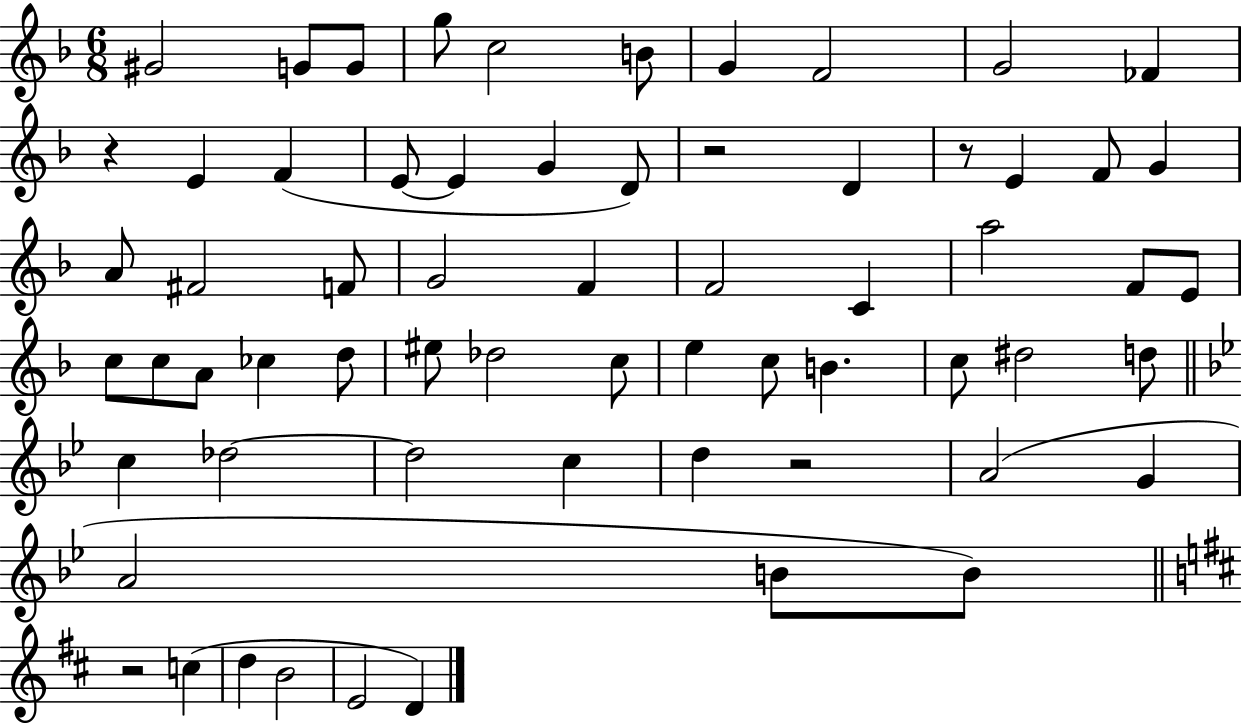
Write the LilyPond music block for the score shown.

{
  \clef treble
  \numericTimeSignature
  \time 6/8
  \key f \major
  gis'2 g'8 g'8 | g''8 c''2 b'8 | g'4 f'2 | g'2 fes'4 | \break r4 e'4 f'4( | e'8~ e'4 g'4 d'8) | r2 d'4 | r8 e'4 f'8 g'4 | \break a'8 fis'2 f'8 | g'2 f'4 | f'2 c'4 | a''2 f'8 e'8 | \break c''8 c''8 a'8 ces''4 d''8 | eis''8 des''2 c''8 | e''4 c''8 b'4. | c''8 dis''2 d''8 | \break \bar "||" \break \key bes \major c''4 des''2~ | des''2 c''4 | d''4 r2 | a'2( g'4 | \break a'2 b'8 b'8) | \bar "||" \break \key b \minor r2 c''4( | d''4 b'2 | e'2 d'4) | \bar "|."
}